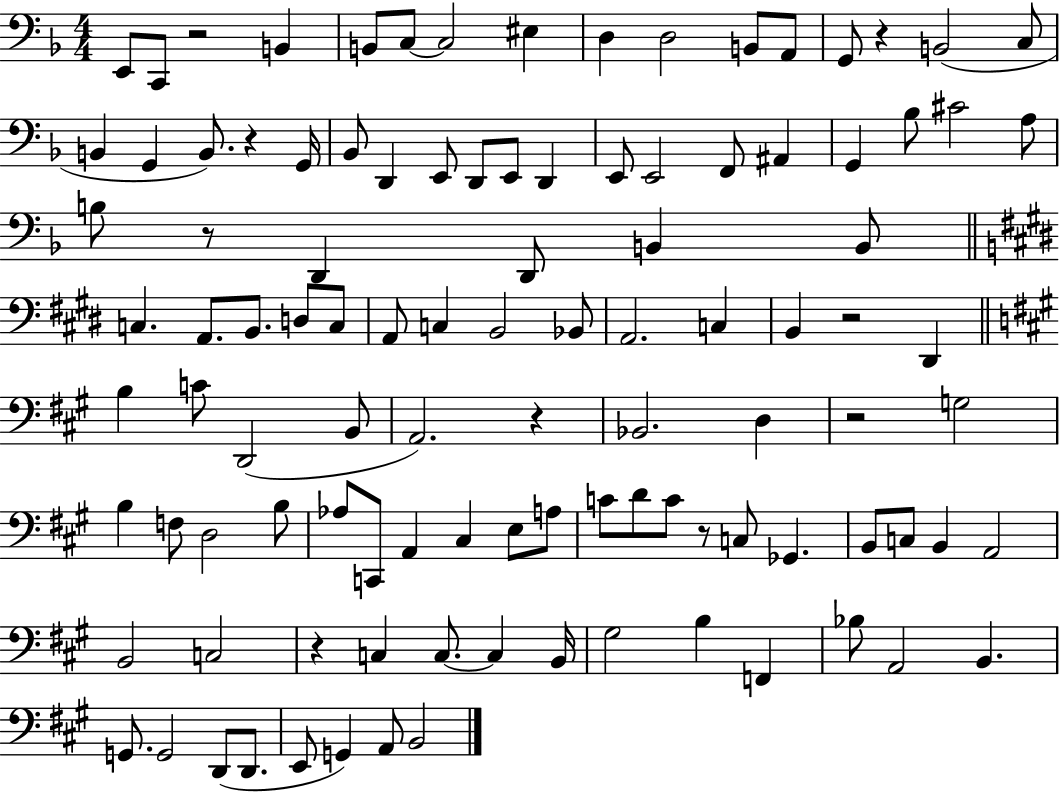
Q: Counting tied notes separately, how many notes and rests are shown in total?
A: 106